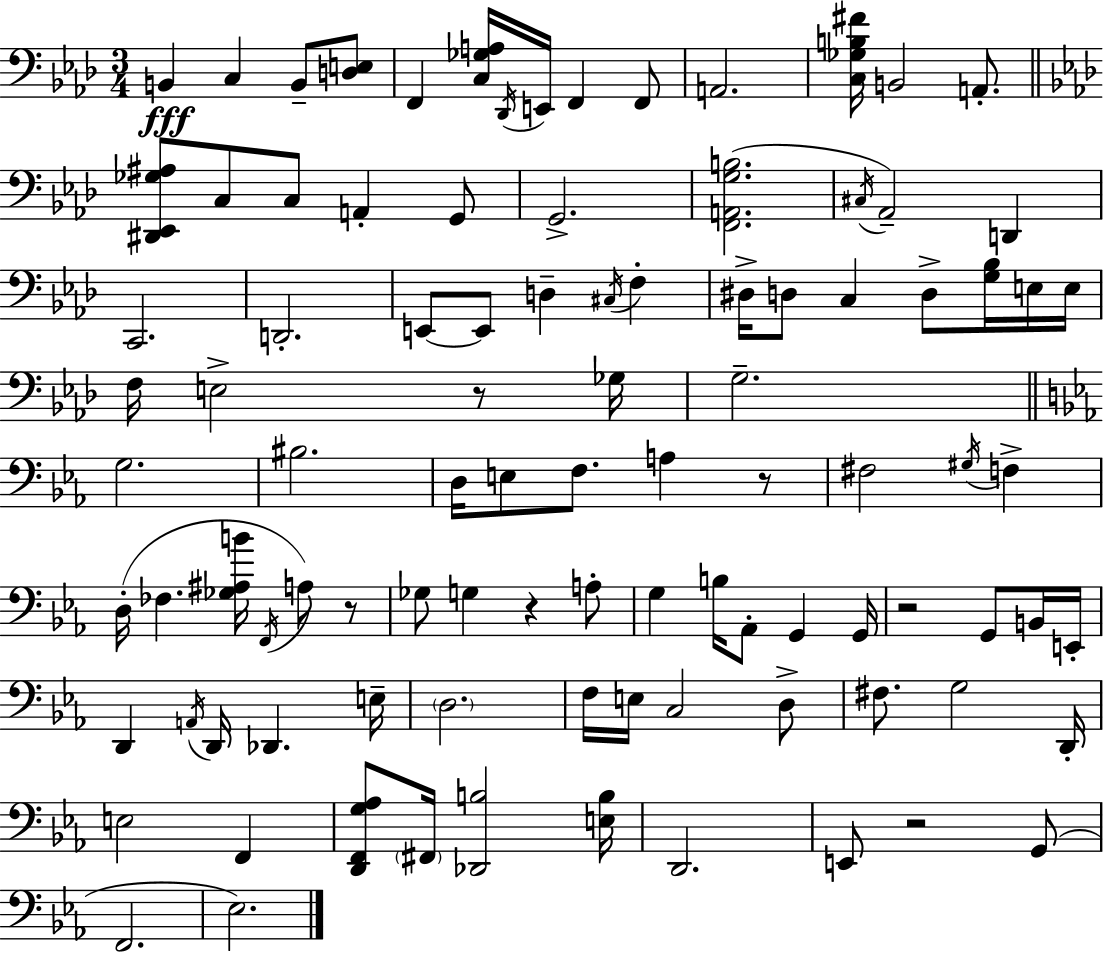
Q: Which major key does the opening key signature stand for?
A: Ab major